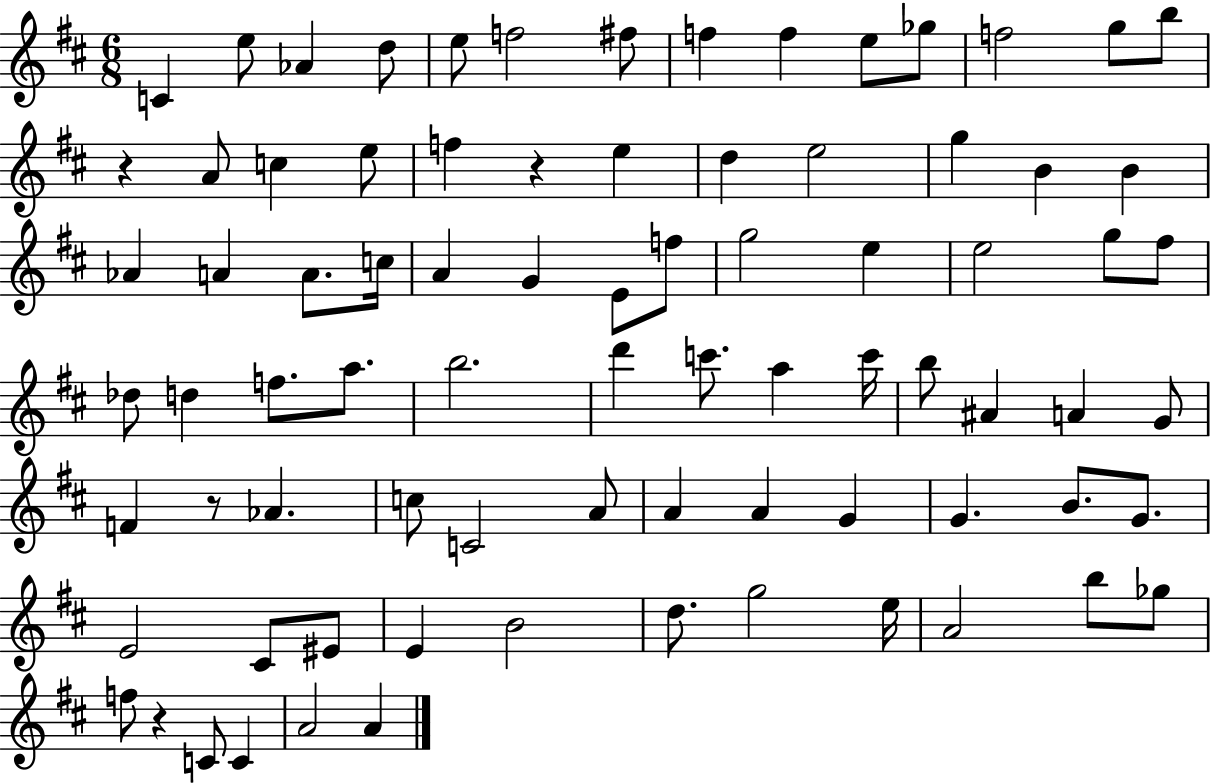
{
  \clef treble
  \numericTimeSignature
  \time 6/8
  \key d \major
  c'4 e''8 aes'4 d''8 | e''8 f''2 fis''8 | f''4 f''4 e''8 ges''8 | f''2 g''8 b''8 | \break r4 a'8 c''4 e''8 | f''4 r4 e''4 | d''4 e''2 | g''4 b'4 b'4 | \break aes'4 a'4 a'8. c''16 | a'4 g'4 e'8 f''8 | g''2 e''4 | e''2 g''8 fis''8 | \break des''8 d''4 f''8. a''8. | b''2. | d'''4 c'''8. a''4 c'''16 | b''8 ais'4 a'4 g'8 | \break f'4 r8 aes'4. | c''8 c'2 a'8 | a'4 a'4 g'4 | g'4. b'8. g'8. | \break e'2 cis'8 eis'8 | e'4 b'2 | d''8. g''2 e''16 | a'2 b''8 ges''8 | \break f''8 r4 c'8 c'4 | a'2 a'4 | \bar "|."
}